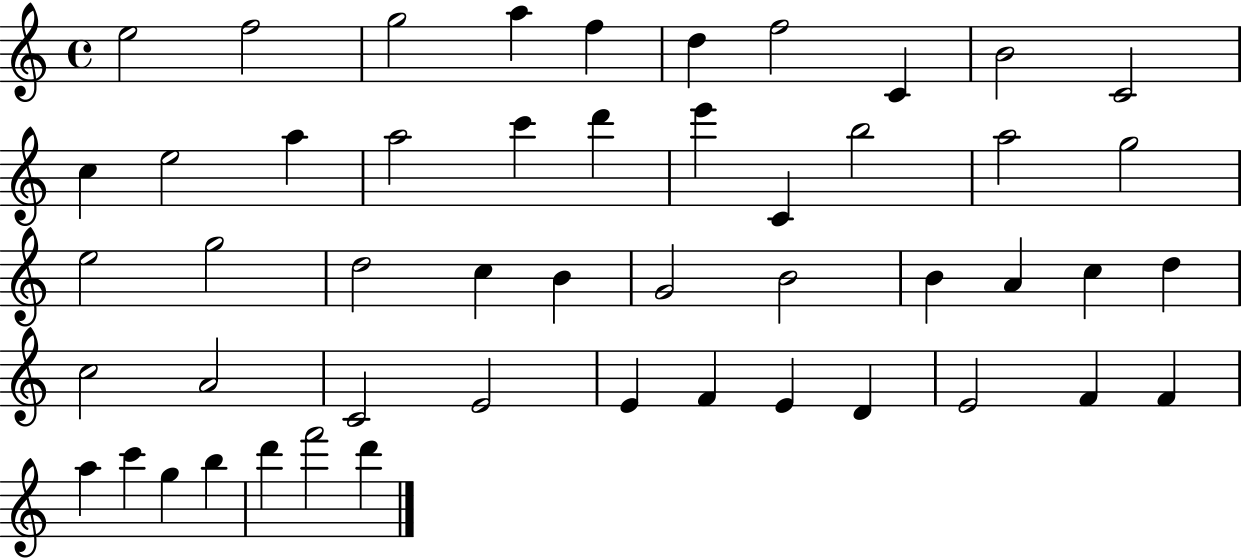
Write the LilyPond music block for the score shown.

{
  \clef treble
  \time 4/4
  \defaultTimeSignature
  \key c \major
  e''2 f''2 | g''2 a''4 f''4 | d''4 f''2 c'4 | b'2 c'2 | \break c''4 e''2 a''4 | a''2 c'''4 d'''4 | e'''4 c'4 b''2 | a''2 g''2 | \break e''2 g''2 | d''2 c''4 b'4 | g'2 b'2 | b'4 a'4 c''4 d''4 | \break c''2 a'2 | c'2 e'2 | e'4 f'4 e'4 d'4 | e'2 f'4 f'4 | \break a''4 c'''4 g''4 b''4 | d'''4 f'''2 d'''4 | \bar "|."
}